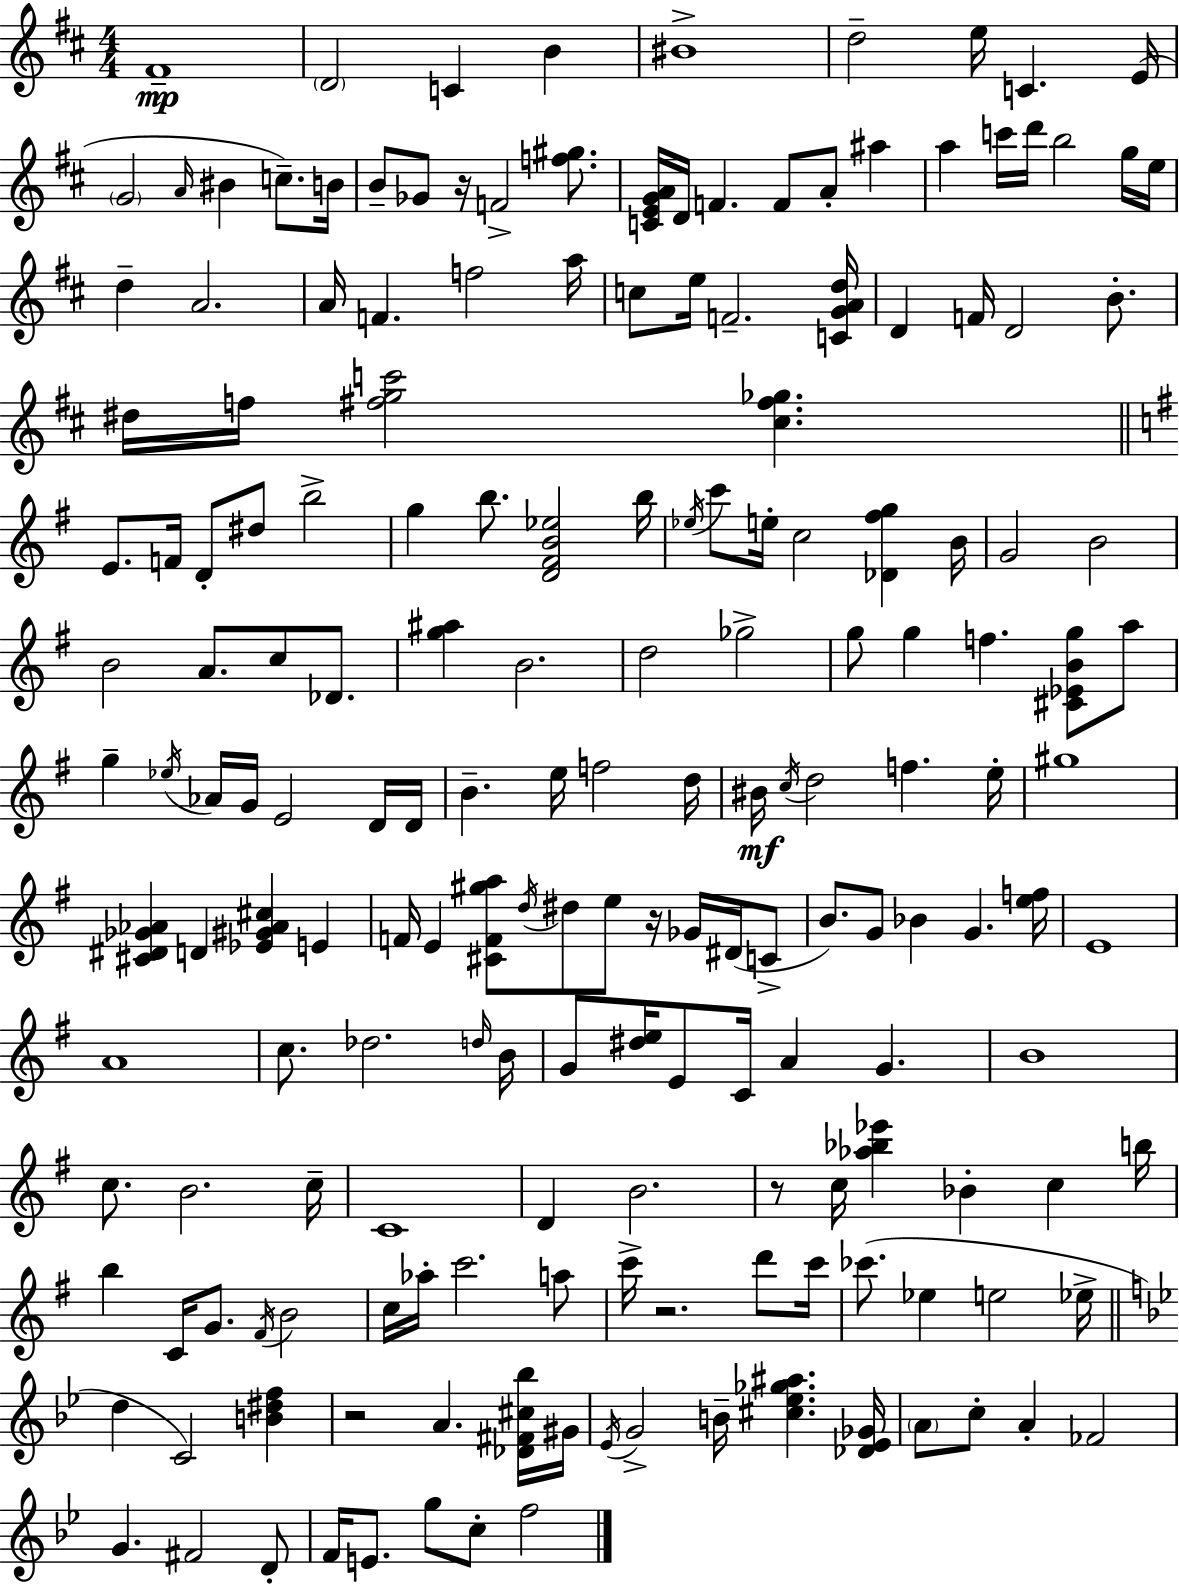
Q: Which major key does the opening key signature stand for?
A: D major